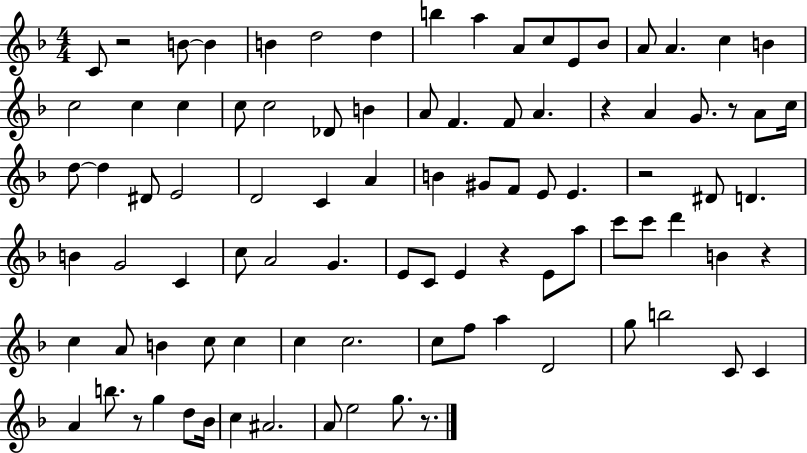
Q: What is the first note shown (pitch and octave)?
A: C4